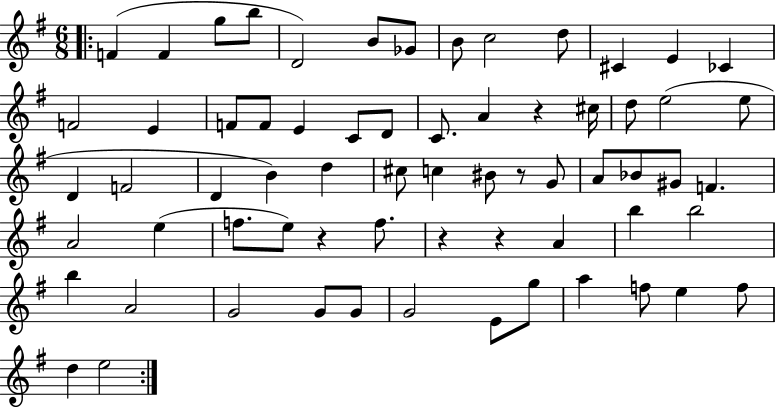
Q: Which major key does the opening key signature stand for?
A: G major